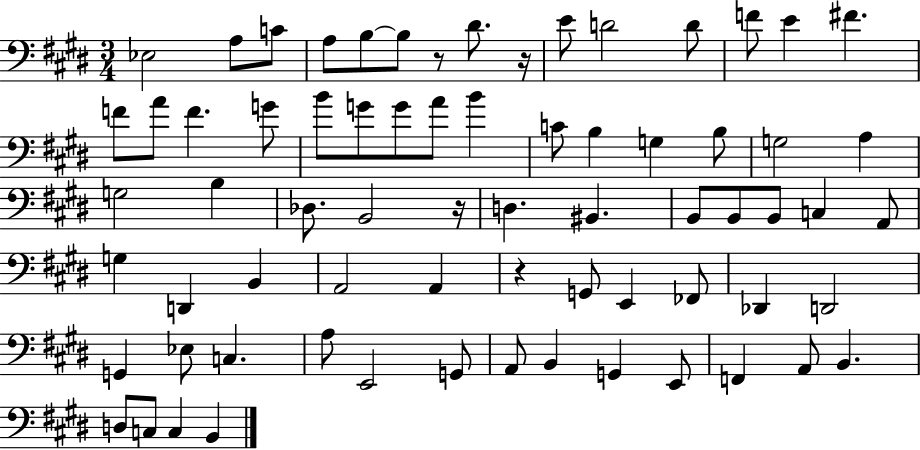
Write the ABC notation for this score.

X:1
T:
M:3/4
L:1/8
K:E clef=bass
_E,4 A, =C | A, B,- B, z D3/2 z/2 | E =D4 =D | =F E2 ^F3 |
=F A =F3 =G | B =G =G A B2 | =C B,2 =G,2 B, | =G,4 A,2 |
=G,4 B,2 | _D,3/2 B,,4 z/2 | =D,3 ^B,,3 | B,, B,, B,, =C,2 A,, |
=G,2 =D,,2 B,,2 | A,,4 A,,2 | z2 =G,, E,,2 _F,, | _D,,2 =D,,4 |
=G,,2 _E, =C,3 | A, E,,4 =G,, | A,, B,,2 =G,,2 E,, | =F,,2 A,, B,,3 |
=D, =C, =C,2 B,,2 |]